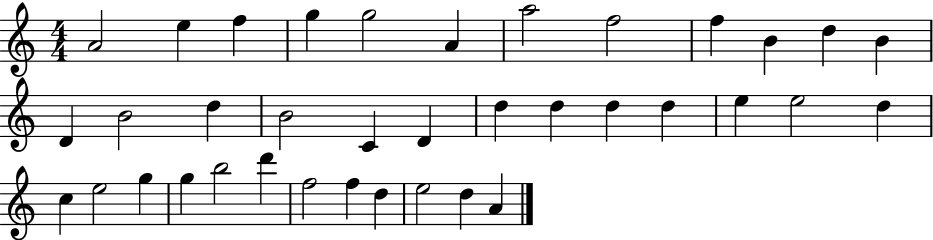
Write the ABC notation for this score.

X:1
T:
M:4/4
L:1/8
K:C
A4 e2 f2 | g2 g4 A2 | a4 f4 | f2 B2 d2 B2 |
D2 B4 d2 | B4 C2 D2 | d2 d2 d2 d2 | e2 e4 d2 |
c2 e4 g2 | g2 b4 d'2 | f4 f2 d2 | e4 d2 A2 |]